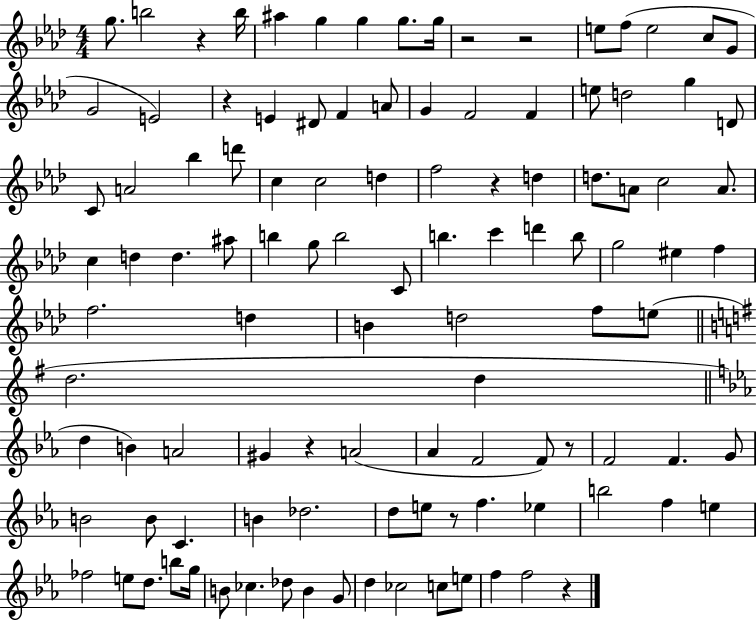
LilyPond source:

{
  \clef treble
  \numericTimeSignature
  \time 4/4
  \key aes \major
  g''8. b''2 r4 b''16 | ais''4 g''4 g''4 g''8. g''16 | r2 r2 | e''8 f''8( e''2 c''8 g'8 | \break g'2 e'2) | r4 e'4 dis'8 f'4 a'8 | g'4 f'2 f'4 | e''8 d''2 g''4 d'8 | \break c'8 a'2 bes''4 d'''8 | c''4 c''2 d''4 | f''2 r4 d''4 | d''8. a'8 c''2 a'8. | \break c''4 d''4 d''4. ais''8 | b''4 g''8 b''2 c'8 | b''4. c'''4 d'''4 b''8 | g''2 eis''4 f''4 | \break f''2. d''4 | b'4 d''2 f''8 e''8( | \bar "||" \break \key g \major d''2. d''4 | \bar "||" \break \key c \minor d''4 b'4) a'2 | gis'4 r4 a'2( | aes'4 f'2 f'8) r8 | f'2 f'4. g'8 | \break b'2 b'8 c'4. | b'4 des''2. | d''8 e''8 r8 f''4. ees''4 | b''2 f''4 e''4 | \break fes''2 e''8 d''8. b''8 g''16 | b'8 ces''4. des''8 b'4 g'8 | d''4 ces''2 c''8 e''8 | f''4 f''2 r4 | \break \bar "|."
}